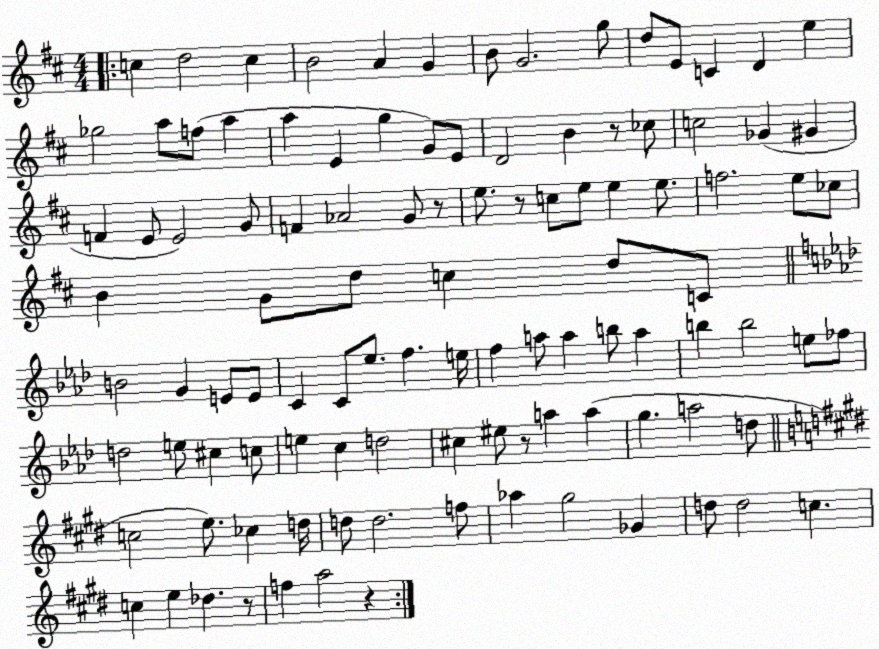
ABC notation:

X:1
T:
M:4/4
L:1/8
K:D
|: =c2 d4 =c2 | B4 A2 G2 | B G6 g | d E =C2 D2 e2 |
_g4 a (=f a2 | a2 E2 g2 G) E | D4 B2 z _c | =c4 (_G2 ^G2 |
=F2 E E4) G | =F2 _A4 G z | e3/2 z =c e e2 e3/2 | =f6 e _c |
B2 G d =c2 d =C ||
K:Fm
=B4 G2 =E =E | C2 C e3/2 f3 =e/2 | f2 =a =a2 =b =a2 | =b2 =b4 =e _f |
=d4 =e ^c2 =c | =e2 c2 =d4 | ^c2 ^e z =a2 (=a2 | g3 =a4 =d ||
K:E
=c4 e3/2) _c2 =d/2 | =d =d6 =f | _a2 g4 _G2 | =d =d4 =c3 |
=c2 e2 _d3 z | =f2 a4 z2 :|